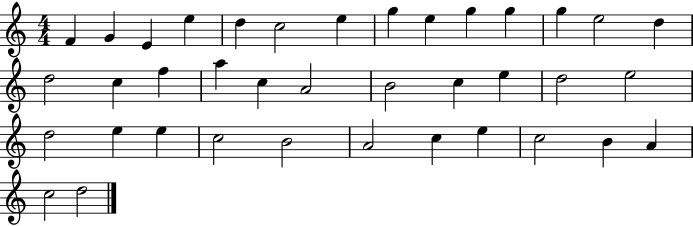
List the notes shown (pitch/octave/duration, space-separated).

F4/q G4/q E4/q E5/q D5/q C5/h E5/q G5/q E5/q G5/q G5/q G5/q E5/h D5/q D5/h C5/q F5/q A5/q C5/q A4/h B4/h C5/q E5/q D5/h E5/h D5/h E5/q E5/q C5/h B4/h A4/h C5/q E5/q C5/h B4/q A4/q C5/h D5/h